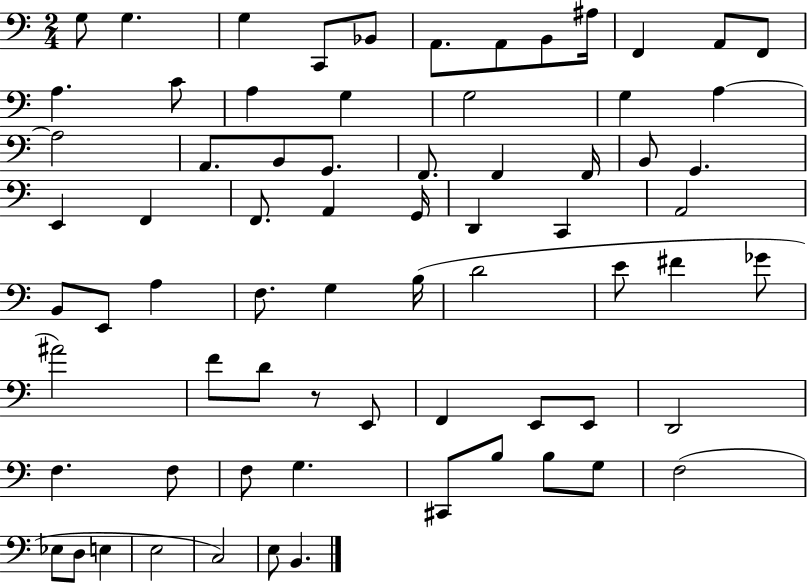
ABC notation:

X:1
T:
M:2/4
L:1/8
K:C clef=bass
G, G,3 | G,2 C,, _B,, | A,,3/2 A,, B,, ^A,/2 | F,,2 A,, F,, |
A,3 C | A,2 G,2 | G,4 | G,2 A,2- |
A,4 | A,,3/2 B,, G,,3/2 | F,,3/2 F,,2 F,,/2 | B,, G,,3 |
E,,2 F,,2 | F,,3/2 A,,2 G,,/2 | D,,2 C,,2 | A,,4 |
B,, E,, A,2 | F,3/2 G,2 (B,/2 | D4 | E ^F2 _G |
^A4) | F D z E,, | F,,2 E,, E,, | D,,4 |
F,3 F, | F, G,3 | ^C,, B, B, G, | (F,4 |
_E, D, =E,2 | E,4 | C,4) | E, B,,3 |]